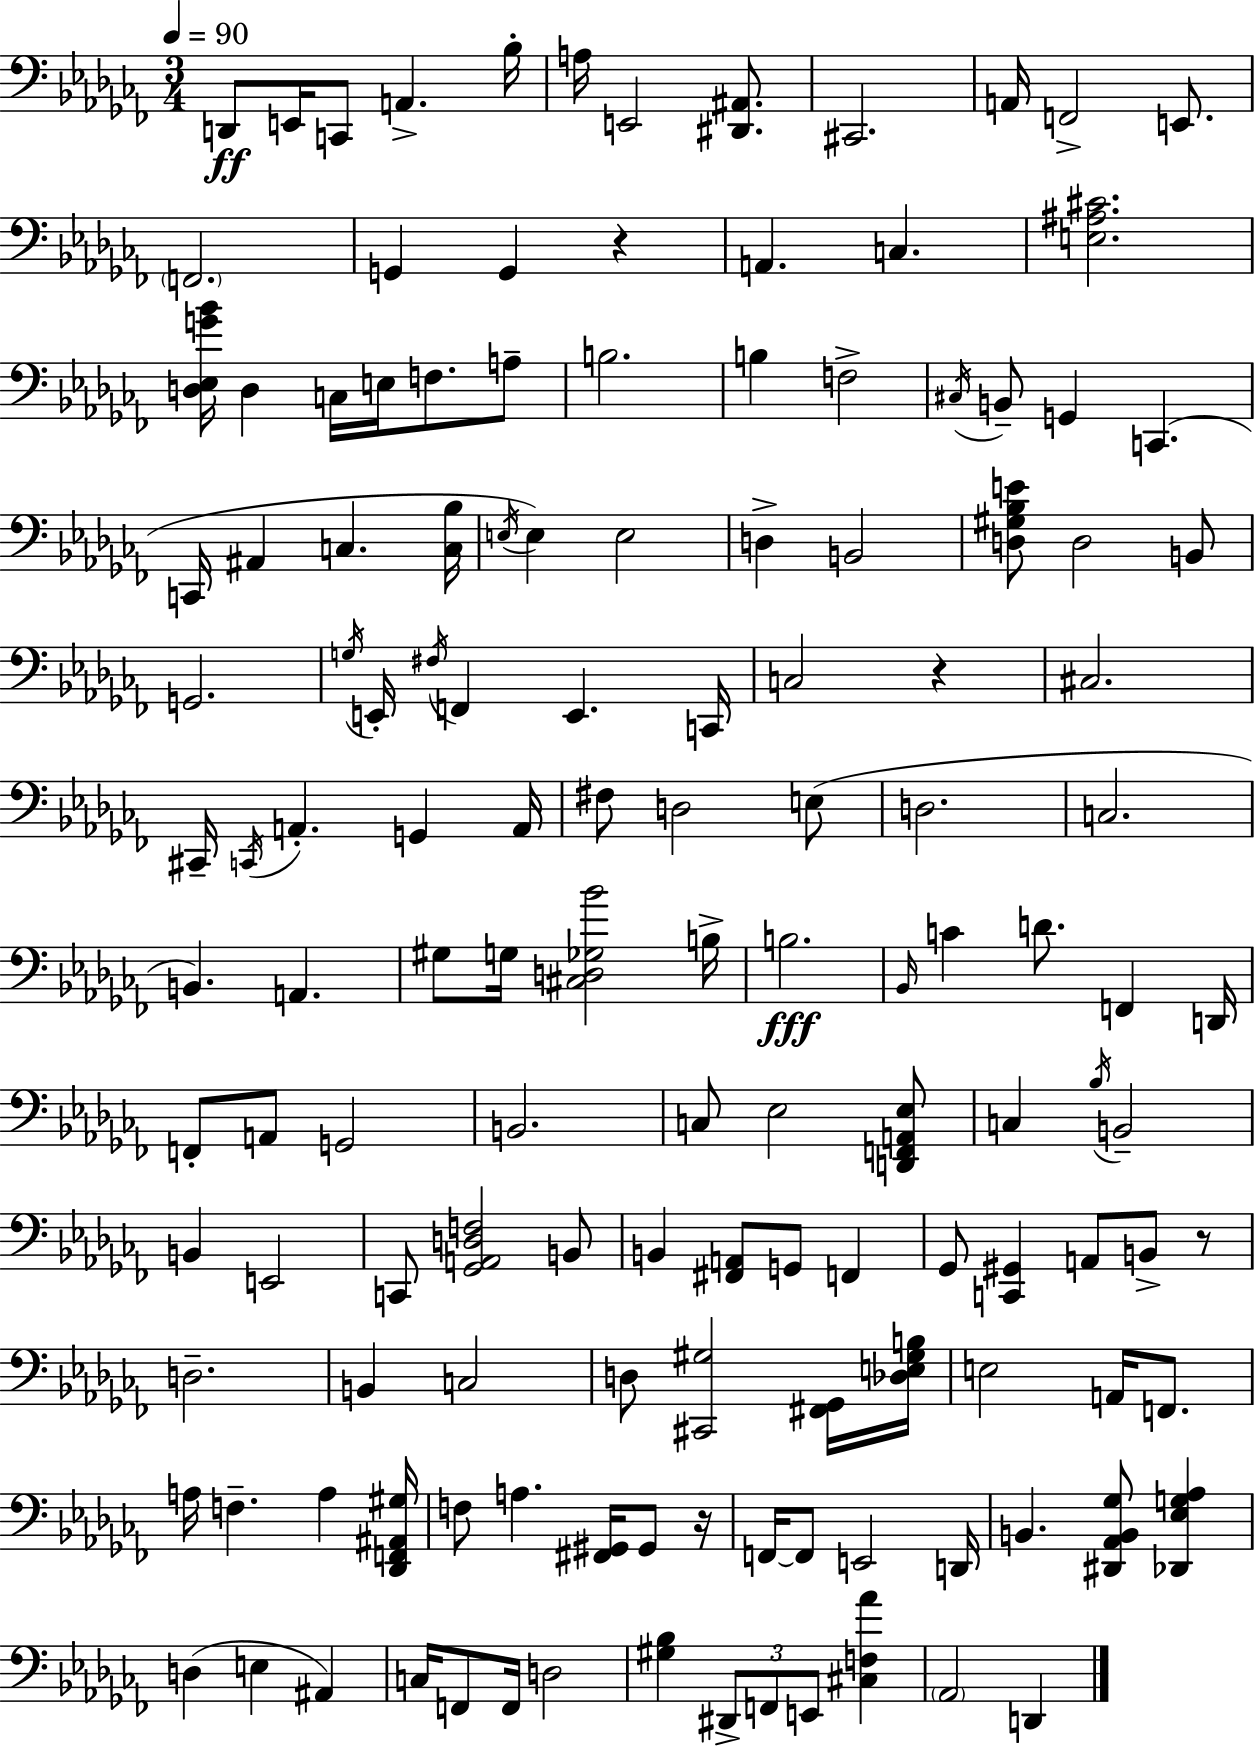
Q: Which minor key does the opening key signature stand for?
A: Ab minor